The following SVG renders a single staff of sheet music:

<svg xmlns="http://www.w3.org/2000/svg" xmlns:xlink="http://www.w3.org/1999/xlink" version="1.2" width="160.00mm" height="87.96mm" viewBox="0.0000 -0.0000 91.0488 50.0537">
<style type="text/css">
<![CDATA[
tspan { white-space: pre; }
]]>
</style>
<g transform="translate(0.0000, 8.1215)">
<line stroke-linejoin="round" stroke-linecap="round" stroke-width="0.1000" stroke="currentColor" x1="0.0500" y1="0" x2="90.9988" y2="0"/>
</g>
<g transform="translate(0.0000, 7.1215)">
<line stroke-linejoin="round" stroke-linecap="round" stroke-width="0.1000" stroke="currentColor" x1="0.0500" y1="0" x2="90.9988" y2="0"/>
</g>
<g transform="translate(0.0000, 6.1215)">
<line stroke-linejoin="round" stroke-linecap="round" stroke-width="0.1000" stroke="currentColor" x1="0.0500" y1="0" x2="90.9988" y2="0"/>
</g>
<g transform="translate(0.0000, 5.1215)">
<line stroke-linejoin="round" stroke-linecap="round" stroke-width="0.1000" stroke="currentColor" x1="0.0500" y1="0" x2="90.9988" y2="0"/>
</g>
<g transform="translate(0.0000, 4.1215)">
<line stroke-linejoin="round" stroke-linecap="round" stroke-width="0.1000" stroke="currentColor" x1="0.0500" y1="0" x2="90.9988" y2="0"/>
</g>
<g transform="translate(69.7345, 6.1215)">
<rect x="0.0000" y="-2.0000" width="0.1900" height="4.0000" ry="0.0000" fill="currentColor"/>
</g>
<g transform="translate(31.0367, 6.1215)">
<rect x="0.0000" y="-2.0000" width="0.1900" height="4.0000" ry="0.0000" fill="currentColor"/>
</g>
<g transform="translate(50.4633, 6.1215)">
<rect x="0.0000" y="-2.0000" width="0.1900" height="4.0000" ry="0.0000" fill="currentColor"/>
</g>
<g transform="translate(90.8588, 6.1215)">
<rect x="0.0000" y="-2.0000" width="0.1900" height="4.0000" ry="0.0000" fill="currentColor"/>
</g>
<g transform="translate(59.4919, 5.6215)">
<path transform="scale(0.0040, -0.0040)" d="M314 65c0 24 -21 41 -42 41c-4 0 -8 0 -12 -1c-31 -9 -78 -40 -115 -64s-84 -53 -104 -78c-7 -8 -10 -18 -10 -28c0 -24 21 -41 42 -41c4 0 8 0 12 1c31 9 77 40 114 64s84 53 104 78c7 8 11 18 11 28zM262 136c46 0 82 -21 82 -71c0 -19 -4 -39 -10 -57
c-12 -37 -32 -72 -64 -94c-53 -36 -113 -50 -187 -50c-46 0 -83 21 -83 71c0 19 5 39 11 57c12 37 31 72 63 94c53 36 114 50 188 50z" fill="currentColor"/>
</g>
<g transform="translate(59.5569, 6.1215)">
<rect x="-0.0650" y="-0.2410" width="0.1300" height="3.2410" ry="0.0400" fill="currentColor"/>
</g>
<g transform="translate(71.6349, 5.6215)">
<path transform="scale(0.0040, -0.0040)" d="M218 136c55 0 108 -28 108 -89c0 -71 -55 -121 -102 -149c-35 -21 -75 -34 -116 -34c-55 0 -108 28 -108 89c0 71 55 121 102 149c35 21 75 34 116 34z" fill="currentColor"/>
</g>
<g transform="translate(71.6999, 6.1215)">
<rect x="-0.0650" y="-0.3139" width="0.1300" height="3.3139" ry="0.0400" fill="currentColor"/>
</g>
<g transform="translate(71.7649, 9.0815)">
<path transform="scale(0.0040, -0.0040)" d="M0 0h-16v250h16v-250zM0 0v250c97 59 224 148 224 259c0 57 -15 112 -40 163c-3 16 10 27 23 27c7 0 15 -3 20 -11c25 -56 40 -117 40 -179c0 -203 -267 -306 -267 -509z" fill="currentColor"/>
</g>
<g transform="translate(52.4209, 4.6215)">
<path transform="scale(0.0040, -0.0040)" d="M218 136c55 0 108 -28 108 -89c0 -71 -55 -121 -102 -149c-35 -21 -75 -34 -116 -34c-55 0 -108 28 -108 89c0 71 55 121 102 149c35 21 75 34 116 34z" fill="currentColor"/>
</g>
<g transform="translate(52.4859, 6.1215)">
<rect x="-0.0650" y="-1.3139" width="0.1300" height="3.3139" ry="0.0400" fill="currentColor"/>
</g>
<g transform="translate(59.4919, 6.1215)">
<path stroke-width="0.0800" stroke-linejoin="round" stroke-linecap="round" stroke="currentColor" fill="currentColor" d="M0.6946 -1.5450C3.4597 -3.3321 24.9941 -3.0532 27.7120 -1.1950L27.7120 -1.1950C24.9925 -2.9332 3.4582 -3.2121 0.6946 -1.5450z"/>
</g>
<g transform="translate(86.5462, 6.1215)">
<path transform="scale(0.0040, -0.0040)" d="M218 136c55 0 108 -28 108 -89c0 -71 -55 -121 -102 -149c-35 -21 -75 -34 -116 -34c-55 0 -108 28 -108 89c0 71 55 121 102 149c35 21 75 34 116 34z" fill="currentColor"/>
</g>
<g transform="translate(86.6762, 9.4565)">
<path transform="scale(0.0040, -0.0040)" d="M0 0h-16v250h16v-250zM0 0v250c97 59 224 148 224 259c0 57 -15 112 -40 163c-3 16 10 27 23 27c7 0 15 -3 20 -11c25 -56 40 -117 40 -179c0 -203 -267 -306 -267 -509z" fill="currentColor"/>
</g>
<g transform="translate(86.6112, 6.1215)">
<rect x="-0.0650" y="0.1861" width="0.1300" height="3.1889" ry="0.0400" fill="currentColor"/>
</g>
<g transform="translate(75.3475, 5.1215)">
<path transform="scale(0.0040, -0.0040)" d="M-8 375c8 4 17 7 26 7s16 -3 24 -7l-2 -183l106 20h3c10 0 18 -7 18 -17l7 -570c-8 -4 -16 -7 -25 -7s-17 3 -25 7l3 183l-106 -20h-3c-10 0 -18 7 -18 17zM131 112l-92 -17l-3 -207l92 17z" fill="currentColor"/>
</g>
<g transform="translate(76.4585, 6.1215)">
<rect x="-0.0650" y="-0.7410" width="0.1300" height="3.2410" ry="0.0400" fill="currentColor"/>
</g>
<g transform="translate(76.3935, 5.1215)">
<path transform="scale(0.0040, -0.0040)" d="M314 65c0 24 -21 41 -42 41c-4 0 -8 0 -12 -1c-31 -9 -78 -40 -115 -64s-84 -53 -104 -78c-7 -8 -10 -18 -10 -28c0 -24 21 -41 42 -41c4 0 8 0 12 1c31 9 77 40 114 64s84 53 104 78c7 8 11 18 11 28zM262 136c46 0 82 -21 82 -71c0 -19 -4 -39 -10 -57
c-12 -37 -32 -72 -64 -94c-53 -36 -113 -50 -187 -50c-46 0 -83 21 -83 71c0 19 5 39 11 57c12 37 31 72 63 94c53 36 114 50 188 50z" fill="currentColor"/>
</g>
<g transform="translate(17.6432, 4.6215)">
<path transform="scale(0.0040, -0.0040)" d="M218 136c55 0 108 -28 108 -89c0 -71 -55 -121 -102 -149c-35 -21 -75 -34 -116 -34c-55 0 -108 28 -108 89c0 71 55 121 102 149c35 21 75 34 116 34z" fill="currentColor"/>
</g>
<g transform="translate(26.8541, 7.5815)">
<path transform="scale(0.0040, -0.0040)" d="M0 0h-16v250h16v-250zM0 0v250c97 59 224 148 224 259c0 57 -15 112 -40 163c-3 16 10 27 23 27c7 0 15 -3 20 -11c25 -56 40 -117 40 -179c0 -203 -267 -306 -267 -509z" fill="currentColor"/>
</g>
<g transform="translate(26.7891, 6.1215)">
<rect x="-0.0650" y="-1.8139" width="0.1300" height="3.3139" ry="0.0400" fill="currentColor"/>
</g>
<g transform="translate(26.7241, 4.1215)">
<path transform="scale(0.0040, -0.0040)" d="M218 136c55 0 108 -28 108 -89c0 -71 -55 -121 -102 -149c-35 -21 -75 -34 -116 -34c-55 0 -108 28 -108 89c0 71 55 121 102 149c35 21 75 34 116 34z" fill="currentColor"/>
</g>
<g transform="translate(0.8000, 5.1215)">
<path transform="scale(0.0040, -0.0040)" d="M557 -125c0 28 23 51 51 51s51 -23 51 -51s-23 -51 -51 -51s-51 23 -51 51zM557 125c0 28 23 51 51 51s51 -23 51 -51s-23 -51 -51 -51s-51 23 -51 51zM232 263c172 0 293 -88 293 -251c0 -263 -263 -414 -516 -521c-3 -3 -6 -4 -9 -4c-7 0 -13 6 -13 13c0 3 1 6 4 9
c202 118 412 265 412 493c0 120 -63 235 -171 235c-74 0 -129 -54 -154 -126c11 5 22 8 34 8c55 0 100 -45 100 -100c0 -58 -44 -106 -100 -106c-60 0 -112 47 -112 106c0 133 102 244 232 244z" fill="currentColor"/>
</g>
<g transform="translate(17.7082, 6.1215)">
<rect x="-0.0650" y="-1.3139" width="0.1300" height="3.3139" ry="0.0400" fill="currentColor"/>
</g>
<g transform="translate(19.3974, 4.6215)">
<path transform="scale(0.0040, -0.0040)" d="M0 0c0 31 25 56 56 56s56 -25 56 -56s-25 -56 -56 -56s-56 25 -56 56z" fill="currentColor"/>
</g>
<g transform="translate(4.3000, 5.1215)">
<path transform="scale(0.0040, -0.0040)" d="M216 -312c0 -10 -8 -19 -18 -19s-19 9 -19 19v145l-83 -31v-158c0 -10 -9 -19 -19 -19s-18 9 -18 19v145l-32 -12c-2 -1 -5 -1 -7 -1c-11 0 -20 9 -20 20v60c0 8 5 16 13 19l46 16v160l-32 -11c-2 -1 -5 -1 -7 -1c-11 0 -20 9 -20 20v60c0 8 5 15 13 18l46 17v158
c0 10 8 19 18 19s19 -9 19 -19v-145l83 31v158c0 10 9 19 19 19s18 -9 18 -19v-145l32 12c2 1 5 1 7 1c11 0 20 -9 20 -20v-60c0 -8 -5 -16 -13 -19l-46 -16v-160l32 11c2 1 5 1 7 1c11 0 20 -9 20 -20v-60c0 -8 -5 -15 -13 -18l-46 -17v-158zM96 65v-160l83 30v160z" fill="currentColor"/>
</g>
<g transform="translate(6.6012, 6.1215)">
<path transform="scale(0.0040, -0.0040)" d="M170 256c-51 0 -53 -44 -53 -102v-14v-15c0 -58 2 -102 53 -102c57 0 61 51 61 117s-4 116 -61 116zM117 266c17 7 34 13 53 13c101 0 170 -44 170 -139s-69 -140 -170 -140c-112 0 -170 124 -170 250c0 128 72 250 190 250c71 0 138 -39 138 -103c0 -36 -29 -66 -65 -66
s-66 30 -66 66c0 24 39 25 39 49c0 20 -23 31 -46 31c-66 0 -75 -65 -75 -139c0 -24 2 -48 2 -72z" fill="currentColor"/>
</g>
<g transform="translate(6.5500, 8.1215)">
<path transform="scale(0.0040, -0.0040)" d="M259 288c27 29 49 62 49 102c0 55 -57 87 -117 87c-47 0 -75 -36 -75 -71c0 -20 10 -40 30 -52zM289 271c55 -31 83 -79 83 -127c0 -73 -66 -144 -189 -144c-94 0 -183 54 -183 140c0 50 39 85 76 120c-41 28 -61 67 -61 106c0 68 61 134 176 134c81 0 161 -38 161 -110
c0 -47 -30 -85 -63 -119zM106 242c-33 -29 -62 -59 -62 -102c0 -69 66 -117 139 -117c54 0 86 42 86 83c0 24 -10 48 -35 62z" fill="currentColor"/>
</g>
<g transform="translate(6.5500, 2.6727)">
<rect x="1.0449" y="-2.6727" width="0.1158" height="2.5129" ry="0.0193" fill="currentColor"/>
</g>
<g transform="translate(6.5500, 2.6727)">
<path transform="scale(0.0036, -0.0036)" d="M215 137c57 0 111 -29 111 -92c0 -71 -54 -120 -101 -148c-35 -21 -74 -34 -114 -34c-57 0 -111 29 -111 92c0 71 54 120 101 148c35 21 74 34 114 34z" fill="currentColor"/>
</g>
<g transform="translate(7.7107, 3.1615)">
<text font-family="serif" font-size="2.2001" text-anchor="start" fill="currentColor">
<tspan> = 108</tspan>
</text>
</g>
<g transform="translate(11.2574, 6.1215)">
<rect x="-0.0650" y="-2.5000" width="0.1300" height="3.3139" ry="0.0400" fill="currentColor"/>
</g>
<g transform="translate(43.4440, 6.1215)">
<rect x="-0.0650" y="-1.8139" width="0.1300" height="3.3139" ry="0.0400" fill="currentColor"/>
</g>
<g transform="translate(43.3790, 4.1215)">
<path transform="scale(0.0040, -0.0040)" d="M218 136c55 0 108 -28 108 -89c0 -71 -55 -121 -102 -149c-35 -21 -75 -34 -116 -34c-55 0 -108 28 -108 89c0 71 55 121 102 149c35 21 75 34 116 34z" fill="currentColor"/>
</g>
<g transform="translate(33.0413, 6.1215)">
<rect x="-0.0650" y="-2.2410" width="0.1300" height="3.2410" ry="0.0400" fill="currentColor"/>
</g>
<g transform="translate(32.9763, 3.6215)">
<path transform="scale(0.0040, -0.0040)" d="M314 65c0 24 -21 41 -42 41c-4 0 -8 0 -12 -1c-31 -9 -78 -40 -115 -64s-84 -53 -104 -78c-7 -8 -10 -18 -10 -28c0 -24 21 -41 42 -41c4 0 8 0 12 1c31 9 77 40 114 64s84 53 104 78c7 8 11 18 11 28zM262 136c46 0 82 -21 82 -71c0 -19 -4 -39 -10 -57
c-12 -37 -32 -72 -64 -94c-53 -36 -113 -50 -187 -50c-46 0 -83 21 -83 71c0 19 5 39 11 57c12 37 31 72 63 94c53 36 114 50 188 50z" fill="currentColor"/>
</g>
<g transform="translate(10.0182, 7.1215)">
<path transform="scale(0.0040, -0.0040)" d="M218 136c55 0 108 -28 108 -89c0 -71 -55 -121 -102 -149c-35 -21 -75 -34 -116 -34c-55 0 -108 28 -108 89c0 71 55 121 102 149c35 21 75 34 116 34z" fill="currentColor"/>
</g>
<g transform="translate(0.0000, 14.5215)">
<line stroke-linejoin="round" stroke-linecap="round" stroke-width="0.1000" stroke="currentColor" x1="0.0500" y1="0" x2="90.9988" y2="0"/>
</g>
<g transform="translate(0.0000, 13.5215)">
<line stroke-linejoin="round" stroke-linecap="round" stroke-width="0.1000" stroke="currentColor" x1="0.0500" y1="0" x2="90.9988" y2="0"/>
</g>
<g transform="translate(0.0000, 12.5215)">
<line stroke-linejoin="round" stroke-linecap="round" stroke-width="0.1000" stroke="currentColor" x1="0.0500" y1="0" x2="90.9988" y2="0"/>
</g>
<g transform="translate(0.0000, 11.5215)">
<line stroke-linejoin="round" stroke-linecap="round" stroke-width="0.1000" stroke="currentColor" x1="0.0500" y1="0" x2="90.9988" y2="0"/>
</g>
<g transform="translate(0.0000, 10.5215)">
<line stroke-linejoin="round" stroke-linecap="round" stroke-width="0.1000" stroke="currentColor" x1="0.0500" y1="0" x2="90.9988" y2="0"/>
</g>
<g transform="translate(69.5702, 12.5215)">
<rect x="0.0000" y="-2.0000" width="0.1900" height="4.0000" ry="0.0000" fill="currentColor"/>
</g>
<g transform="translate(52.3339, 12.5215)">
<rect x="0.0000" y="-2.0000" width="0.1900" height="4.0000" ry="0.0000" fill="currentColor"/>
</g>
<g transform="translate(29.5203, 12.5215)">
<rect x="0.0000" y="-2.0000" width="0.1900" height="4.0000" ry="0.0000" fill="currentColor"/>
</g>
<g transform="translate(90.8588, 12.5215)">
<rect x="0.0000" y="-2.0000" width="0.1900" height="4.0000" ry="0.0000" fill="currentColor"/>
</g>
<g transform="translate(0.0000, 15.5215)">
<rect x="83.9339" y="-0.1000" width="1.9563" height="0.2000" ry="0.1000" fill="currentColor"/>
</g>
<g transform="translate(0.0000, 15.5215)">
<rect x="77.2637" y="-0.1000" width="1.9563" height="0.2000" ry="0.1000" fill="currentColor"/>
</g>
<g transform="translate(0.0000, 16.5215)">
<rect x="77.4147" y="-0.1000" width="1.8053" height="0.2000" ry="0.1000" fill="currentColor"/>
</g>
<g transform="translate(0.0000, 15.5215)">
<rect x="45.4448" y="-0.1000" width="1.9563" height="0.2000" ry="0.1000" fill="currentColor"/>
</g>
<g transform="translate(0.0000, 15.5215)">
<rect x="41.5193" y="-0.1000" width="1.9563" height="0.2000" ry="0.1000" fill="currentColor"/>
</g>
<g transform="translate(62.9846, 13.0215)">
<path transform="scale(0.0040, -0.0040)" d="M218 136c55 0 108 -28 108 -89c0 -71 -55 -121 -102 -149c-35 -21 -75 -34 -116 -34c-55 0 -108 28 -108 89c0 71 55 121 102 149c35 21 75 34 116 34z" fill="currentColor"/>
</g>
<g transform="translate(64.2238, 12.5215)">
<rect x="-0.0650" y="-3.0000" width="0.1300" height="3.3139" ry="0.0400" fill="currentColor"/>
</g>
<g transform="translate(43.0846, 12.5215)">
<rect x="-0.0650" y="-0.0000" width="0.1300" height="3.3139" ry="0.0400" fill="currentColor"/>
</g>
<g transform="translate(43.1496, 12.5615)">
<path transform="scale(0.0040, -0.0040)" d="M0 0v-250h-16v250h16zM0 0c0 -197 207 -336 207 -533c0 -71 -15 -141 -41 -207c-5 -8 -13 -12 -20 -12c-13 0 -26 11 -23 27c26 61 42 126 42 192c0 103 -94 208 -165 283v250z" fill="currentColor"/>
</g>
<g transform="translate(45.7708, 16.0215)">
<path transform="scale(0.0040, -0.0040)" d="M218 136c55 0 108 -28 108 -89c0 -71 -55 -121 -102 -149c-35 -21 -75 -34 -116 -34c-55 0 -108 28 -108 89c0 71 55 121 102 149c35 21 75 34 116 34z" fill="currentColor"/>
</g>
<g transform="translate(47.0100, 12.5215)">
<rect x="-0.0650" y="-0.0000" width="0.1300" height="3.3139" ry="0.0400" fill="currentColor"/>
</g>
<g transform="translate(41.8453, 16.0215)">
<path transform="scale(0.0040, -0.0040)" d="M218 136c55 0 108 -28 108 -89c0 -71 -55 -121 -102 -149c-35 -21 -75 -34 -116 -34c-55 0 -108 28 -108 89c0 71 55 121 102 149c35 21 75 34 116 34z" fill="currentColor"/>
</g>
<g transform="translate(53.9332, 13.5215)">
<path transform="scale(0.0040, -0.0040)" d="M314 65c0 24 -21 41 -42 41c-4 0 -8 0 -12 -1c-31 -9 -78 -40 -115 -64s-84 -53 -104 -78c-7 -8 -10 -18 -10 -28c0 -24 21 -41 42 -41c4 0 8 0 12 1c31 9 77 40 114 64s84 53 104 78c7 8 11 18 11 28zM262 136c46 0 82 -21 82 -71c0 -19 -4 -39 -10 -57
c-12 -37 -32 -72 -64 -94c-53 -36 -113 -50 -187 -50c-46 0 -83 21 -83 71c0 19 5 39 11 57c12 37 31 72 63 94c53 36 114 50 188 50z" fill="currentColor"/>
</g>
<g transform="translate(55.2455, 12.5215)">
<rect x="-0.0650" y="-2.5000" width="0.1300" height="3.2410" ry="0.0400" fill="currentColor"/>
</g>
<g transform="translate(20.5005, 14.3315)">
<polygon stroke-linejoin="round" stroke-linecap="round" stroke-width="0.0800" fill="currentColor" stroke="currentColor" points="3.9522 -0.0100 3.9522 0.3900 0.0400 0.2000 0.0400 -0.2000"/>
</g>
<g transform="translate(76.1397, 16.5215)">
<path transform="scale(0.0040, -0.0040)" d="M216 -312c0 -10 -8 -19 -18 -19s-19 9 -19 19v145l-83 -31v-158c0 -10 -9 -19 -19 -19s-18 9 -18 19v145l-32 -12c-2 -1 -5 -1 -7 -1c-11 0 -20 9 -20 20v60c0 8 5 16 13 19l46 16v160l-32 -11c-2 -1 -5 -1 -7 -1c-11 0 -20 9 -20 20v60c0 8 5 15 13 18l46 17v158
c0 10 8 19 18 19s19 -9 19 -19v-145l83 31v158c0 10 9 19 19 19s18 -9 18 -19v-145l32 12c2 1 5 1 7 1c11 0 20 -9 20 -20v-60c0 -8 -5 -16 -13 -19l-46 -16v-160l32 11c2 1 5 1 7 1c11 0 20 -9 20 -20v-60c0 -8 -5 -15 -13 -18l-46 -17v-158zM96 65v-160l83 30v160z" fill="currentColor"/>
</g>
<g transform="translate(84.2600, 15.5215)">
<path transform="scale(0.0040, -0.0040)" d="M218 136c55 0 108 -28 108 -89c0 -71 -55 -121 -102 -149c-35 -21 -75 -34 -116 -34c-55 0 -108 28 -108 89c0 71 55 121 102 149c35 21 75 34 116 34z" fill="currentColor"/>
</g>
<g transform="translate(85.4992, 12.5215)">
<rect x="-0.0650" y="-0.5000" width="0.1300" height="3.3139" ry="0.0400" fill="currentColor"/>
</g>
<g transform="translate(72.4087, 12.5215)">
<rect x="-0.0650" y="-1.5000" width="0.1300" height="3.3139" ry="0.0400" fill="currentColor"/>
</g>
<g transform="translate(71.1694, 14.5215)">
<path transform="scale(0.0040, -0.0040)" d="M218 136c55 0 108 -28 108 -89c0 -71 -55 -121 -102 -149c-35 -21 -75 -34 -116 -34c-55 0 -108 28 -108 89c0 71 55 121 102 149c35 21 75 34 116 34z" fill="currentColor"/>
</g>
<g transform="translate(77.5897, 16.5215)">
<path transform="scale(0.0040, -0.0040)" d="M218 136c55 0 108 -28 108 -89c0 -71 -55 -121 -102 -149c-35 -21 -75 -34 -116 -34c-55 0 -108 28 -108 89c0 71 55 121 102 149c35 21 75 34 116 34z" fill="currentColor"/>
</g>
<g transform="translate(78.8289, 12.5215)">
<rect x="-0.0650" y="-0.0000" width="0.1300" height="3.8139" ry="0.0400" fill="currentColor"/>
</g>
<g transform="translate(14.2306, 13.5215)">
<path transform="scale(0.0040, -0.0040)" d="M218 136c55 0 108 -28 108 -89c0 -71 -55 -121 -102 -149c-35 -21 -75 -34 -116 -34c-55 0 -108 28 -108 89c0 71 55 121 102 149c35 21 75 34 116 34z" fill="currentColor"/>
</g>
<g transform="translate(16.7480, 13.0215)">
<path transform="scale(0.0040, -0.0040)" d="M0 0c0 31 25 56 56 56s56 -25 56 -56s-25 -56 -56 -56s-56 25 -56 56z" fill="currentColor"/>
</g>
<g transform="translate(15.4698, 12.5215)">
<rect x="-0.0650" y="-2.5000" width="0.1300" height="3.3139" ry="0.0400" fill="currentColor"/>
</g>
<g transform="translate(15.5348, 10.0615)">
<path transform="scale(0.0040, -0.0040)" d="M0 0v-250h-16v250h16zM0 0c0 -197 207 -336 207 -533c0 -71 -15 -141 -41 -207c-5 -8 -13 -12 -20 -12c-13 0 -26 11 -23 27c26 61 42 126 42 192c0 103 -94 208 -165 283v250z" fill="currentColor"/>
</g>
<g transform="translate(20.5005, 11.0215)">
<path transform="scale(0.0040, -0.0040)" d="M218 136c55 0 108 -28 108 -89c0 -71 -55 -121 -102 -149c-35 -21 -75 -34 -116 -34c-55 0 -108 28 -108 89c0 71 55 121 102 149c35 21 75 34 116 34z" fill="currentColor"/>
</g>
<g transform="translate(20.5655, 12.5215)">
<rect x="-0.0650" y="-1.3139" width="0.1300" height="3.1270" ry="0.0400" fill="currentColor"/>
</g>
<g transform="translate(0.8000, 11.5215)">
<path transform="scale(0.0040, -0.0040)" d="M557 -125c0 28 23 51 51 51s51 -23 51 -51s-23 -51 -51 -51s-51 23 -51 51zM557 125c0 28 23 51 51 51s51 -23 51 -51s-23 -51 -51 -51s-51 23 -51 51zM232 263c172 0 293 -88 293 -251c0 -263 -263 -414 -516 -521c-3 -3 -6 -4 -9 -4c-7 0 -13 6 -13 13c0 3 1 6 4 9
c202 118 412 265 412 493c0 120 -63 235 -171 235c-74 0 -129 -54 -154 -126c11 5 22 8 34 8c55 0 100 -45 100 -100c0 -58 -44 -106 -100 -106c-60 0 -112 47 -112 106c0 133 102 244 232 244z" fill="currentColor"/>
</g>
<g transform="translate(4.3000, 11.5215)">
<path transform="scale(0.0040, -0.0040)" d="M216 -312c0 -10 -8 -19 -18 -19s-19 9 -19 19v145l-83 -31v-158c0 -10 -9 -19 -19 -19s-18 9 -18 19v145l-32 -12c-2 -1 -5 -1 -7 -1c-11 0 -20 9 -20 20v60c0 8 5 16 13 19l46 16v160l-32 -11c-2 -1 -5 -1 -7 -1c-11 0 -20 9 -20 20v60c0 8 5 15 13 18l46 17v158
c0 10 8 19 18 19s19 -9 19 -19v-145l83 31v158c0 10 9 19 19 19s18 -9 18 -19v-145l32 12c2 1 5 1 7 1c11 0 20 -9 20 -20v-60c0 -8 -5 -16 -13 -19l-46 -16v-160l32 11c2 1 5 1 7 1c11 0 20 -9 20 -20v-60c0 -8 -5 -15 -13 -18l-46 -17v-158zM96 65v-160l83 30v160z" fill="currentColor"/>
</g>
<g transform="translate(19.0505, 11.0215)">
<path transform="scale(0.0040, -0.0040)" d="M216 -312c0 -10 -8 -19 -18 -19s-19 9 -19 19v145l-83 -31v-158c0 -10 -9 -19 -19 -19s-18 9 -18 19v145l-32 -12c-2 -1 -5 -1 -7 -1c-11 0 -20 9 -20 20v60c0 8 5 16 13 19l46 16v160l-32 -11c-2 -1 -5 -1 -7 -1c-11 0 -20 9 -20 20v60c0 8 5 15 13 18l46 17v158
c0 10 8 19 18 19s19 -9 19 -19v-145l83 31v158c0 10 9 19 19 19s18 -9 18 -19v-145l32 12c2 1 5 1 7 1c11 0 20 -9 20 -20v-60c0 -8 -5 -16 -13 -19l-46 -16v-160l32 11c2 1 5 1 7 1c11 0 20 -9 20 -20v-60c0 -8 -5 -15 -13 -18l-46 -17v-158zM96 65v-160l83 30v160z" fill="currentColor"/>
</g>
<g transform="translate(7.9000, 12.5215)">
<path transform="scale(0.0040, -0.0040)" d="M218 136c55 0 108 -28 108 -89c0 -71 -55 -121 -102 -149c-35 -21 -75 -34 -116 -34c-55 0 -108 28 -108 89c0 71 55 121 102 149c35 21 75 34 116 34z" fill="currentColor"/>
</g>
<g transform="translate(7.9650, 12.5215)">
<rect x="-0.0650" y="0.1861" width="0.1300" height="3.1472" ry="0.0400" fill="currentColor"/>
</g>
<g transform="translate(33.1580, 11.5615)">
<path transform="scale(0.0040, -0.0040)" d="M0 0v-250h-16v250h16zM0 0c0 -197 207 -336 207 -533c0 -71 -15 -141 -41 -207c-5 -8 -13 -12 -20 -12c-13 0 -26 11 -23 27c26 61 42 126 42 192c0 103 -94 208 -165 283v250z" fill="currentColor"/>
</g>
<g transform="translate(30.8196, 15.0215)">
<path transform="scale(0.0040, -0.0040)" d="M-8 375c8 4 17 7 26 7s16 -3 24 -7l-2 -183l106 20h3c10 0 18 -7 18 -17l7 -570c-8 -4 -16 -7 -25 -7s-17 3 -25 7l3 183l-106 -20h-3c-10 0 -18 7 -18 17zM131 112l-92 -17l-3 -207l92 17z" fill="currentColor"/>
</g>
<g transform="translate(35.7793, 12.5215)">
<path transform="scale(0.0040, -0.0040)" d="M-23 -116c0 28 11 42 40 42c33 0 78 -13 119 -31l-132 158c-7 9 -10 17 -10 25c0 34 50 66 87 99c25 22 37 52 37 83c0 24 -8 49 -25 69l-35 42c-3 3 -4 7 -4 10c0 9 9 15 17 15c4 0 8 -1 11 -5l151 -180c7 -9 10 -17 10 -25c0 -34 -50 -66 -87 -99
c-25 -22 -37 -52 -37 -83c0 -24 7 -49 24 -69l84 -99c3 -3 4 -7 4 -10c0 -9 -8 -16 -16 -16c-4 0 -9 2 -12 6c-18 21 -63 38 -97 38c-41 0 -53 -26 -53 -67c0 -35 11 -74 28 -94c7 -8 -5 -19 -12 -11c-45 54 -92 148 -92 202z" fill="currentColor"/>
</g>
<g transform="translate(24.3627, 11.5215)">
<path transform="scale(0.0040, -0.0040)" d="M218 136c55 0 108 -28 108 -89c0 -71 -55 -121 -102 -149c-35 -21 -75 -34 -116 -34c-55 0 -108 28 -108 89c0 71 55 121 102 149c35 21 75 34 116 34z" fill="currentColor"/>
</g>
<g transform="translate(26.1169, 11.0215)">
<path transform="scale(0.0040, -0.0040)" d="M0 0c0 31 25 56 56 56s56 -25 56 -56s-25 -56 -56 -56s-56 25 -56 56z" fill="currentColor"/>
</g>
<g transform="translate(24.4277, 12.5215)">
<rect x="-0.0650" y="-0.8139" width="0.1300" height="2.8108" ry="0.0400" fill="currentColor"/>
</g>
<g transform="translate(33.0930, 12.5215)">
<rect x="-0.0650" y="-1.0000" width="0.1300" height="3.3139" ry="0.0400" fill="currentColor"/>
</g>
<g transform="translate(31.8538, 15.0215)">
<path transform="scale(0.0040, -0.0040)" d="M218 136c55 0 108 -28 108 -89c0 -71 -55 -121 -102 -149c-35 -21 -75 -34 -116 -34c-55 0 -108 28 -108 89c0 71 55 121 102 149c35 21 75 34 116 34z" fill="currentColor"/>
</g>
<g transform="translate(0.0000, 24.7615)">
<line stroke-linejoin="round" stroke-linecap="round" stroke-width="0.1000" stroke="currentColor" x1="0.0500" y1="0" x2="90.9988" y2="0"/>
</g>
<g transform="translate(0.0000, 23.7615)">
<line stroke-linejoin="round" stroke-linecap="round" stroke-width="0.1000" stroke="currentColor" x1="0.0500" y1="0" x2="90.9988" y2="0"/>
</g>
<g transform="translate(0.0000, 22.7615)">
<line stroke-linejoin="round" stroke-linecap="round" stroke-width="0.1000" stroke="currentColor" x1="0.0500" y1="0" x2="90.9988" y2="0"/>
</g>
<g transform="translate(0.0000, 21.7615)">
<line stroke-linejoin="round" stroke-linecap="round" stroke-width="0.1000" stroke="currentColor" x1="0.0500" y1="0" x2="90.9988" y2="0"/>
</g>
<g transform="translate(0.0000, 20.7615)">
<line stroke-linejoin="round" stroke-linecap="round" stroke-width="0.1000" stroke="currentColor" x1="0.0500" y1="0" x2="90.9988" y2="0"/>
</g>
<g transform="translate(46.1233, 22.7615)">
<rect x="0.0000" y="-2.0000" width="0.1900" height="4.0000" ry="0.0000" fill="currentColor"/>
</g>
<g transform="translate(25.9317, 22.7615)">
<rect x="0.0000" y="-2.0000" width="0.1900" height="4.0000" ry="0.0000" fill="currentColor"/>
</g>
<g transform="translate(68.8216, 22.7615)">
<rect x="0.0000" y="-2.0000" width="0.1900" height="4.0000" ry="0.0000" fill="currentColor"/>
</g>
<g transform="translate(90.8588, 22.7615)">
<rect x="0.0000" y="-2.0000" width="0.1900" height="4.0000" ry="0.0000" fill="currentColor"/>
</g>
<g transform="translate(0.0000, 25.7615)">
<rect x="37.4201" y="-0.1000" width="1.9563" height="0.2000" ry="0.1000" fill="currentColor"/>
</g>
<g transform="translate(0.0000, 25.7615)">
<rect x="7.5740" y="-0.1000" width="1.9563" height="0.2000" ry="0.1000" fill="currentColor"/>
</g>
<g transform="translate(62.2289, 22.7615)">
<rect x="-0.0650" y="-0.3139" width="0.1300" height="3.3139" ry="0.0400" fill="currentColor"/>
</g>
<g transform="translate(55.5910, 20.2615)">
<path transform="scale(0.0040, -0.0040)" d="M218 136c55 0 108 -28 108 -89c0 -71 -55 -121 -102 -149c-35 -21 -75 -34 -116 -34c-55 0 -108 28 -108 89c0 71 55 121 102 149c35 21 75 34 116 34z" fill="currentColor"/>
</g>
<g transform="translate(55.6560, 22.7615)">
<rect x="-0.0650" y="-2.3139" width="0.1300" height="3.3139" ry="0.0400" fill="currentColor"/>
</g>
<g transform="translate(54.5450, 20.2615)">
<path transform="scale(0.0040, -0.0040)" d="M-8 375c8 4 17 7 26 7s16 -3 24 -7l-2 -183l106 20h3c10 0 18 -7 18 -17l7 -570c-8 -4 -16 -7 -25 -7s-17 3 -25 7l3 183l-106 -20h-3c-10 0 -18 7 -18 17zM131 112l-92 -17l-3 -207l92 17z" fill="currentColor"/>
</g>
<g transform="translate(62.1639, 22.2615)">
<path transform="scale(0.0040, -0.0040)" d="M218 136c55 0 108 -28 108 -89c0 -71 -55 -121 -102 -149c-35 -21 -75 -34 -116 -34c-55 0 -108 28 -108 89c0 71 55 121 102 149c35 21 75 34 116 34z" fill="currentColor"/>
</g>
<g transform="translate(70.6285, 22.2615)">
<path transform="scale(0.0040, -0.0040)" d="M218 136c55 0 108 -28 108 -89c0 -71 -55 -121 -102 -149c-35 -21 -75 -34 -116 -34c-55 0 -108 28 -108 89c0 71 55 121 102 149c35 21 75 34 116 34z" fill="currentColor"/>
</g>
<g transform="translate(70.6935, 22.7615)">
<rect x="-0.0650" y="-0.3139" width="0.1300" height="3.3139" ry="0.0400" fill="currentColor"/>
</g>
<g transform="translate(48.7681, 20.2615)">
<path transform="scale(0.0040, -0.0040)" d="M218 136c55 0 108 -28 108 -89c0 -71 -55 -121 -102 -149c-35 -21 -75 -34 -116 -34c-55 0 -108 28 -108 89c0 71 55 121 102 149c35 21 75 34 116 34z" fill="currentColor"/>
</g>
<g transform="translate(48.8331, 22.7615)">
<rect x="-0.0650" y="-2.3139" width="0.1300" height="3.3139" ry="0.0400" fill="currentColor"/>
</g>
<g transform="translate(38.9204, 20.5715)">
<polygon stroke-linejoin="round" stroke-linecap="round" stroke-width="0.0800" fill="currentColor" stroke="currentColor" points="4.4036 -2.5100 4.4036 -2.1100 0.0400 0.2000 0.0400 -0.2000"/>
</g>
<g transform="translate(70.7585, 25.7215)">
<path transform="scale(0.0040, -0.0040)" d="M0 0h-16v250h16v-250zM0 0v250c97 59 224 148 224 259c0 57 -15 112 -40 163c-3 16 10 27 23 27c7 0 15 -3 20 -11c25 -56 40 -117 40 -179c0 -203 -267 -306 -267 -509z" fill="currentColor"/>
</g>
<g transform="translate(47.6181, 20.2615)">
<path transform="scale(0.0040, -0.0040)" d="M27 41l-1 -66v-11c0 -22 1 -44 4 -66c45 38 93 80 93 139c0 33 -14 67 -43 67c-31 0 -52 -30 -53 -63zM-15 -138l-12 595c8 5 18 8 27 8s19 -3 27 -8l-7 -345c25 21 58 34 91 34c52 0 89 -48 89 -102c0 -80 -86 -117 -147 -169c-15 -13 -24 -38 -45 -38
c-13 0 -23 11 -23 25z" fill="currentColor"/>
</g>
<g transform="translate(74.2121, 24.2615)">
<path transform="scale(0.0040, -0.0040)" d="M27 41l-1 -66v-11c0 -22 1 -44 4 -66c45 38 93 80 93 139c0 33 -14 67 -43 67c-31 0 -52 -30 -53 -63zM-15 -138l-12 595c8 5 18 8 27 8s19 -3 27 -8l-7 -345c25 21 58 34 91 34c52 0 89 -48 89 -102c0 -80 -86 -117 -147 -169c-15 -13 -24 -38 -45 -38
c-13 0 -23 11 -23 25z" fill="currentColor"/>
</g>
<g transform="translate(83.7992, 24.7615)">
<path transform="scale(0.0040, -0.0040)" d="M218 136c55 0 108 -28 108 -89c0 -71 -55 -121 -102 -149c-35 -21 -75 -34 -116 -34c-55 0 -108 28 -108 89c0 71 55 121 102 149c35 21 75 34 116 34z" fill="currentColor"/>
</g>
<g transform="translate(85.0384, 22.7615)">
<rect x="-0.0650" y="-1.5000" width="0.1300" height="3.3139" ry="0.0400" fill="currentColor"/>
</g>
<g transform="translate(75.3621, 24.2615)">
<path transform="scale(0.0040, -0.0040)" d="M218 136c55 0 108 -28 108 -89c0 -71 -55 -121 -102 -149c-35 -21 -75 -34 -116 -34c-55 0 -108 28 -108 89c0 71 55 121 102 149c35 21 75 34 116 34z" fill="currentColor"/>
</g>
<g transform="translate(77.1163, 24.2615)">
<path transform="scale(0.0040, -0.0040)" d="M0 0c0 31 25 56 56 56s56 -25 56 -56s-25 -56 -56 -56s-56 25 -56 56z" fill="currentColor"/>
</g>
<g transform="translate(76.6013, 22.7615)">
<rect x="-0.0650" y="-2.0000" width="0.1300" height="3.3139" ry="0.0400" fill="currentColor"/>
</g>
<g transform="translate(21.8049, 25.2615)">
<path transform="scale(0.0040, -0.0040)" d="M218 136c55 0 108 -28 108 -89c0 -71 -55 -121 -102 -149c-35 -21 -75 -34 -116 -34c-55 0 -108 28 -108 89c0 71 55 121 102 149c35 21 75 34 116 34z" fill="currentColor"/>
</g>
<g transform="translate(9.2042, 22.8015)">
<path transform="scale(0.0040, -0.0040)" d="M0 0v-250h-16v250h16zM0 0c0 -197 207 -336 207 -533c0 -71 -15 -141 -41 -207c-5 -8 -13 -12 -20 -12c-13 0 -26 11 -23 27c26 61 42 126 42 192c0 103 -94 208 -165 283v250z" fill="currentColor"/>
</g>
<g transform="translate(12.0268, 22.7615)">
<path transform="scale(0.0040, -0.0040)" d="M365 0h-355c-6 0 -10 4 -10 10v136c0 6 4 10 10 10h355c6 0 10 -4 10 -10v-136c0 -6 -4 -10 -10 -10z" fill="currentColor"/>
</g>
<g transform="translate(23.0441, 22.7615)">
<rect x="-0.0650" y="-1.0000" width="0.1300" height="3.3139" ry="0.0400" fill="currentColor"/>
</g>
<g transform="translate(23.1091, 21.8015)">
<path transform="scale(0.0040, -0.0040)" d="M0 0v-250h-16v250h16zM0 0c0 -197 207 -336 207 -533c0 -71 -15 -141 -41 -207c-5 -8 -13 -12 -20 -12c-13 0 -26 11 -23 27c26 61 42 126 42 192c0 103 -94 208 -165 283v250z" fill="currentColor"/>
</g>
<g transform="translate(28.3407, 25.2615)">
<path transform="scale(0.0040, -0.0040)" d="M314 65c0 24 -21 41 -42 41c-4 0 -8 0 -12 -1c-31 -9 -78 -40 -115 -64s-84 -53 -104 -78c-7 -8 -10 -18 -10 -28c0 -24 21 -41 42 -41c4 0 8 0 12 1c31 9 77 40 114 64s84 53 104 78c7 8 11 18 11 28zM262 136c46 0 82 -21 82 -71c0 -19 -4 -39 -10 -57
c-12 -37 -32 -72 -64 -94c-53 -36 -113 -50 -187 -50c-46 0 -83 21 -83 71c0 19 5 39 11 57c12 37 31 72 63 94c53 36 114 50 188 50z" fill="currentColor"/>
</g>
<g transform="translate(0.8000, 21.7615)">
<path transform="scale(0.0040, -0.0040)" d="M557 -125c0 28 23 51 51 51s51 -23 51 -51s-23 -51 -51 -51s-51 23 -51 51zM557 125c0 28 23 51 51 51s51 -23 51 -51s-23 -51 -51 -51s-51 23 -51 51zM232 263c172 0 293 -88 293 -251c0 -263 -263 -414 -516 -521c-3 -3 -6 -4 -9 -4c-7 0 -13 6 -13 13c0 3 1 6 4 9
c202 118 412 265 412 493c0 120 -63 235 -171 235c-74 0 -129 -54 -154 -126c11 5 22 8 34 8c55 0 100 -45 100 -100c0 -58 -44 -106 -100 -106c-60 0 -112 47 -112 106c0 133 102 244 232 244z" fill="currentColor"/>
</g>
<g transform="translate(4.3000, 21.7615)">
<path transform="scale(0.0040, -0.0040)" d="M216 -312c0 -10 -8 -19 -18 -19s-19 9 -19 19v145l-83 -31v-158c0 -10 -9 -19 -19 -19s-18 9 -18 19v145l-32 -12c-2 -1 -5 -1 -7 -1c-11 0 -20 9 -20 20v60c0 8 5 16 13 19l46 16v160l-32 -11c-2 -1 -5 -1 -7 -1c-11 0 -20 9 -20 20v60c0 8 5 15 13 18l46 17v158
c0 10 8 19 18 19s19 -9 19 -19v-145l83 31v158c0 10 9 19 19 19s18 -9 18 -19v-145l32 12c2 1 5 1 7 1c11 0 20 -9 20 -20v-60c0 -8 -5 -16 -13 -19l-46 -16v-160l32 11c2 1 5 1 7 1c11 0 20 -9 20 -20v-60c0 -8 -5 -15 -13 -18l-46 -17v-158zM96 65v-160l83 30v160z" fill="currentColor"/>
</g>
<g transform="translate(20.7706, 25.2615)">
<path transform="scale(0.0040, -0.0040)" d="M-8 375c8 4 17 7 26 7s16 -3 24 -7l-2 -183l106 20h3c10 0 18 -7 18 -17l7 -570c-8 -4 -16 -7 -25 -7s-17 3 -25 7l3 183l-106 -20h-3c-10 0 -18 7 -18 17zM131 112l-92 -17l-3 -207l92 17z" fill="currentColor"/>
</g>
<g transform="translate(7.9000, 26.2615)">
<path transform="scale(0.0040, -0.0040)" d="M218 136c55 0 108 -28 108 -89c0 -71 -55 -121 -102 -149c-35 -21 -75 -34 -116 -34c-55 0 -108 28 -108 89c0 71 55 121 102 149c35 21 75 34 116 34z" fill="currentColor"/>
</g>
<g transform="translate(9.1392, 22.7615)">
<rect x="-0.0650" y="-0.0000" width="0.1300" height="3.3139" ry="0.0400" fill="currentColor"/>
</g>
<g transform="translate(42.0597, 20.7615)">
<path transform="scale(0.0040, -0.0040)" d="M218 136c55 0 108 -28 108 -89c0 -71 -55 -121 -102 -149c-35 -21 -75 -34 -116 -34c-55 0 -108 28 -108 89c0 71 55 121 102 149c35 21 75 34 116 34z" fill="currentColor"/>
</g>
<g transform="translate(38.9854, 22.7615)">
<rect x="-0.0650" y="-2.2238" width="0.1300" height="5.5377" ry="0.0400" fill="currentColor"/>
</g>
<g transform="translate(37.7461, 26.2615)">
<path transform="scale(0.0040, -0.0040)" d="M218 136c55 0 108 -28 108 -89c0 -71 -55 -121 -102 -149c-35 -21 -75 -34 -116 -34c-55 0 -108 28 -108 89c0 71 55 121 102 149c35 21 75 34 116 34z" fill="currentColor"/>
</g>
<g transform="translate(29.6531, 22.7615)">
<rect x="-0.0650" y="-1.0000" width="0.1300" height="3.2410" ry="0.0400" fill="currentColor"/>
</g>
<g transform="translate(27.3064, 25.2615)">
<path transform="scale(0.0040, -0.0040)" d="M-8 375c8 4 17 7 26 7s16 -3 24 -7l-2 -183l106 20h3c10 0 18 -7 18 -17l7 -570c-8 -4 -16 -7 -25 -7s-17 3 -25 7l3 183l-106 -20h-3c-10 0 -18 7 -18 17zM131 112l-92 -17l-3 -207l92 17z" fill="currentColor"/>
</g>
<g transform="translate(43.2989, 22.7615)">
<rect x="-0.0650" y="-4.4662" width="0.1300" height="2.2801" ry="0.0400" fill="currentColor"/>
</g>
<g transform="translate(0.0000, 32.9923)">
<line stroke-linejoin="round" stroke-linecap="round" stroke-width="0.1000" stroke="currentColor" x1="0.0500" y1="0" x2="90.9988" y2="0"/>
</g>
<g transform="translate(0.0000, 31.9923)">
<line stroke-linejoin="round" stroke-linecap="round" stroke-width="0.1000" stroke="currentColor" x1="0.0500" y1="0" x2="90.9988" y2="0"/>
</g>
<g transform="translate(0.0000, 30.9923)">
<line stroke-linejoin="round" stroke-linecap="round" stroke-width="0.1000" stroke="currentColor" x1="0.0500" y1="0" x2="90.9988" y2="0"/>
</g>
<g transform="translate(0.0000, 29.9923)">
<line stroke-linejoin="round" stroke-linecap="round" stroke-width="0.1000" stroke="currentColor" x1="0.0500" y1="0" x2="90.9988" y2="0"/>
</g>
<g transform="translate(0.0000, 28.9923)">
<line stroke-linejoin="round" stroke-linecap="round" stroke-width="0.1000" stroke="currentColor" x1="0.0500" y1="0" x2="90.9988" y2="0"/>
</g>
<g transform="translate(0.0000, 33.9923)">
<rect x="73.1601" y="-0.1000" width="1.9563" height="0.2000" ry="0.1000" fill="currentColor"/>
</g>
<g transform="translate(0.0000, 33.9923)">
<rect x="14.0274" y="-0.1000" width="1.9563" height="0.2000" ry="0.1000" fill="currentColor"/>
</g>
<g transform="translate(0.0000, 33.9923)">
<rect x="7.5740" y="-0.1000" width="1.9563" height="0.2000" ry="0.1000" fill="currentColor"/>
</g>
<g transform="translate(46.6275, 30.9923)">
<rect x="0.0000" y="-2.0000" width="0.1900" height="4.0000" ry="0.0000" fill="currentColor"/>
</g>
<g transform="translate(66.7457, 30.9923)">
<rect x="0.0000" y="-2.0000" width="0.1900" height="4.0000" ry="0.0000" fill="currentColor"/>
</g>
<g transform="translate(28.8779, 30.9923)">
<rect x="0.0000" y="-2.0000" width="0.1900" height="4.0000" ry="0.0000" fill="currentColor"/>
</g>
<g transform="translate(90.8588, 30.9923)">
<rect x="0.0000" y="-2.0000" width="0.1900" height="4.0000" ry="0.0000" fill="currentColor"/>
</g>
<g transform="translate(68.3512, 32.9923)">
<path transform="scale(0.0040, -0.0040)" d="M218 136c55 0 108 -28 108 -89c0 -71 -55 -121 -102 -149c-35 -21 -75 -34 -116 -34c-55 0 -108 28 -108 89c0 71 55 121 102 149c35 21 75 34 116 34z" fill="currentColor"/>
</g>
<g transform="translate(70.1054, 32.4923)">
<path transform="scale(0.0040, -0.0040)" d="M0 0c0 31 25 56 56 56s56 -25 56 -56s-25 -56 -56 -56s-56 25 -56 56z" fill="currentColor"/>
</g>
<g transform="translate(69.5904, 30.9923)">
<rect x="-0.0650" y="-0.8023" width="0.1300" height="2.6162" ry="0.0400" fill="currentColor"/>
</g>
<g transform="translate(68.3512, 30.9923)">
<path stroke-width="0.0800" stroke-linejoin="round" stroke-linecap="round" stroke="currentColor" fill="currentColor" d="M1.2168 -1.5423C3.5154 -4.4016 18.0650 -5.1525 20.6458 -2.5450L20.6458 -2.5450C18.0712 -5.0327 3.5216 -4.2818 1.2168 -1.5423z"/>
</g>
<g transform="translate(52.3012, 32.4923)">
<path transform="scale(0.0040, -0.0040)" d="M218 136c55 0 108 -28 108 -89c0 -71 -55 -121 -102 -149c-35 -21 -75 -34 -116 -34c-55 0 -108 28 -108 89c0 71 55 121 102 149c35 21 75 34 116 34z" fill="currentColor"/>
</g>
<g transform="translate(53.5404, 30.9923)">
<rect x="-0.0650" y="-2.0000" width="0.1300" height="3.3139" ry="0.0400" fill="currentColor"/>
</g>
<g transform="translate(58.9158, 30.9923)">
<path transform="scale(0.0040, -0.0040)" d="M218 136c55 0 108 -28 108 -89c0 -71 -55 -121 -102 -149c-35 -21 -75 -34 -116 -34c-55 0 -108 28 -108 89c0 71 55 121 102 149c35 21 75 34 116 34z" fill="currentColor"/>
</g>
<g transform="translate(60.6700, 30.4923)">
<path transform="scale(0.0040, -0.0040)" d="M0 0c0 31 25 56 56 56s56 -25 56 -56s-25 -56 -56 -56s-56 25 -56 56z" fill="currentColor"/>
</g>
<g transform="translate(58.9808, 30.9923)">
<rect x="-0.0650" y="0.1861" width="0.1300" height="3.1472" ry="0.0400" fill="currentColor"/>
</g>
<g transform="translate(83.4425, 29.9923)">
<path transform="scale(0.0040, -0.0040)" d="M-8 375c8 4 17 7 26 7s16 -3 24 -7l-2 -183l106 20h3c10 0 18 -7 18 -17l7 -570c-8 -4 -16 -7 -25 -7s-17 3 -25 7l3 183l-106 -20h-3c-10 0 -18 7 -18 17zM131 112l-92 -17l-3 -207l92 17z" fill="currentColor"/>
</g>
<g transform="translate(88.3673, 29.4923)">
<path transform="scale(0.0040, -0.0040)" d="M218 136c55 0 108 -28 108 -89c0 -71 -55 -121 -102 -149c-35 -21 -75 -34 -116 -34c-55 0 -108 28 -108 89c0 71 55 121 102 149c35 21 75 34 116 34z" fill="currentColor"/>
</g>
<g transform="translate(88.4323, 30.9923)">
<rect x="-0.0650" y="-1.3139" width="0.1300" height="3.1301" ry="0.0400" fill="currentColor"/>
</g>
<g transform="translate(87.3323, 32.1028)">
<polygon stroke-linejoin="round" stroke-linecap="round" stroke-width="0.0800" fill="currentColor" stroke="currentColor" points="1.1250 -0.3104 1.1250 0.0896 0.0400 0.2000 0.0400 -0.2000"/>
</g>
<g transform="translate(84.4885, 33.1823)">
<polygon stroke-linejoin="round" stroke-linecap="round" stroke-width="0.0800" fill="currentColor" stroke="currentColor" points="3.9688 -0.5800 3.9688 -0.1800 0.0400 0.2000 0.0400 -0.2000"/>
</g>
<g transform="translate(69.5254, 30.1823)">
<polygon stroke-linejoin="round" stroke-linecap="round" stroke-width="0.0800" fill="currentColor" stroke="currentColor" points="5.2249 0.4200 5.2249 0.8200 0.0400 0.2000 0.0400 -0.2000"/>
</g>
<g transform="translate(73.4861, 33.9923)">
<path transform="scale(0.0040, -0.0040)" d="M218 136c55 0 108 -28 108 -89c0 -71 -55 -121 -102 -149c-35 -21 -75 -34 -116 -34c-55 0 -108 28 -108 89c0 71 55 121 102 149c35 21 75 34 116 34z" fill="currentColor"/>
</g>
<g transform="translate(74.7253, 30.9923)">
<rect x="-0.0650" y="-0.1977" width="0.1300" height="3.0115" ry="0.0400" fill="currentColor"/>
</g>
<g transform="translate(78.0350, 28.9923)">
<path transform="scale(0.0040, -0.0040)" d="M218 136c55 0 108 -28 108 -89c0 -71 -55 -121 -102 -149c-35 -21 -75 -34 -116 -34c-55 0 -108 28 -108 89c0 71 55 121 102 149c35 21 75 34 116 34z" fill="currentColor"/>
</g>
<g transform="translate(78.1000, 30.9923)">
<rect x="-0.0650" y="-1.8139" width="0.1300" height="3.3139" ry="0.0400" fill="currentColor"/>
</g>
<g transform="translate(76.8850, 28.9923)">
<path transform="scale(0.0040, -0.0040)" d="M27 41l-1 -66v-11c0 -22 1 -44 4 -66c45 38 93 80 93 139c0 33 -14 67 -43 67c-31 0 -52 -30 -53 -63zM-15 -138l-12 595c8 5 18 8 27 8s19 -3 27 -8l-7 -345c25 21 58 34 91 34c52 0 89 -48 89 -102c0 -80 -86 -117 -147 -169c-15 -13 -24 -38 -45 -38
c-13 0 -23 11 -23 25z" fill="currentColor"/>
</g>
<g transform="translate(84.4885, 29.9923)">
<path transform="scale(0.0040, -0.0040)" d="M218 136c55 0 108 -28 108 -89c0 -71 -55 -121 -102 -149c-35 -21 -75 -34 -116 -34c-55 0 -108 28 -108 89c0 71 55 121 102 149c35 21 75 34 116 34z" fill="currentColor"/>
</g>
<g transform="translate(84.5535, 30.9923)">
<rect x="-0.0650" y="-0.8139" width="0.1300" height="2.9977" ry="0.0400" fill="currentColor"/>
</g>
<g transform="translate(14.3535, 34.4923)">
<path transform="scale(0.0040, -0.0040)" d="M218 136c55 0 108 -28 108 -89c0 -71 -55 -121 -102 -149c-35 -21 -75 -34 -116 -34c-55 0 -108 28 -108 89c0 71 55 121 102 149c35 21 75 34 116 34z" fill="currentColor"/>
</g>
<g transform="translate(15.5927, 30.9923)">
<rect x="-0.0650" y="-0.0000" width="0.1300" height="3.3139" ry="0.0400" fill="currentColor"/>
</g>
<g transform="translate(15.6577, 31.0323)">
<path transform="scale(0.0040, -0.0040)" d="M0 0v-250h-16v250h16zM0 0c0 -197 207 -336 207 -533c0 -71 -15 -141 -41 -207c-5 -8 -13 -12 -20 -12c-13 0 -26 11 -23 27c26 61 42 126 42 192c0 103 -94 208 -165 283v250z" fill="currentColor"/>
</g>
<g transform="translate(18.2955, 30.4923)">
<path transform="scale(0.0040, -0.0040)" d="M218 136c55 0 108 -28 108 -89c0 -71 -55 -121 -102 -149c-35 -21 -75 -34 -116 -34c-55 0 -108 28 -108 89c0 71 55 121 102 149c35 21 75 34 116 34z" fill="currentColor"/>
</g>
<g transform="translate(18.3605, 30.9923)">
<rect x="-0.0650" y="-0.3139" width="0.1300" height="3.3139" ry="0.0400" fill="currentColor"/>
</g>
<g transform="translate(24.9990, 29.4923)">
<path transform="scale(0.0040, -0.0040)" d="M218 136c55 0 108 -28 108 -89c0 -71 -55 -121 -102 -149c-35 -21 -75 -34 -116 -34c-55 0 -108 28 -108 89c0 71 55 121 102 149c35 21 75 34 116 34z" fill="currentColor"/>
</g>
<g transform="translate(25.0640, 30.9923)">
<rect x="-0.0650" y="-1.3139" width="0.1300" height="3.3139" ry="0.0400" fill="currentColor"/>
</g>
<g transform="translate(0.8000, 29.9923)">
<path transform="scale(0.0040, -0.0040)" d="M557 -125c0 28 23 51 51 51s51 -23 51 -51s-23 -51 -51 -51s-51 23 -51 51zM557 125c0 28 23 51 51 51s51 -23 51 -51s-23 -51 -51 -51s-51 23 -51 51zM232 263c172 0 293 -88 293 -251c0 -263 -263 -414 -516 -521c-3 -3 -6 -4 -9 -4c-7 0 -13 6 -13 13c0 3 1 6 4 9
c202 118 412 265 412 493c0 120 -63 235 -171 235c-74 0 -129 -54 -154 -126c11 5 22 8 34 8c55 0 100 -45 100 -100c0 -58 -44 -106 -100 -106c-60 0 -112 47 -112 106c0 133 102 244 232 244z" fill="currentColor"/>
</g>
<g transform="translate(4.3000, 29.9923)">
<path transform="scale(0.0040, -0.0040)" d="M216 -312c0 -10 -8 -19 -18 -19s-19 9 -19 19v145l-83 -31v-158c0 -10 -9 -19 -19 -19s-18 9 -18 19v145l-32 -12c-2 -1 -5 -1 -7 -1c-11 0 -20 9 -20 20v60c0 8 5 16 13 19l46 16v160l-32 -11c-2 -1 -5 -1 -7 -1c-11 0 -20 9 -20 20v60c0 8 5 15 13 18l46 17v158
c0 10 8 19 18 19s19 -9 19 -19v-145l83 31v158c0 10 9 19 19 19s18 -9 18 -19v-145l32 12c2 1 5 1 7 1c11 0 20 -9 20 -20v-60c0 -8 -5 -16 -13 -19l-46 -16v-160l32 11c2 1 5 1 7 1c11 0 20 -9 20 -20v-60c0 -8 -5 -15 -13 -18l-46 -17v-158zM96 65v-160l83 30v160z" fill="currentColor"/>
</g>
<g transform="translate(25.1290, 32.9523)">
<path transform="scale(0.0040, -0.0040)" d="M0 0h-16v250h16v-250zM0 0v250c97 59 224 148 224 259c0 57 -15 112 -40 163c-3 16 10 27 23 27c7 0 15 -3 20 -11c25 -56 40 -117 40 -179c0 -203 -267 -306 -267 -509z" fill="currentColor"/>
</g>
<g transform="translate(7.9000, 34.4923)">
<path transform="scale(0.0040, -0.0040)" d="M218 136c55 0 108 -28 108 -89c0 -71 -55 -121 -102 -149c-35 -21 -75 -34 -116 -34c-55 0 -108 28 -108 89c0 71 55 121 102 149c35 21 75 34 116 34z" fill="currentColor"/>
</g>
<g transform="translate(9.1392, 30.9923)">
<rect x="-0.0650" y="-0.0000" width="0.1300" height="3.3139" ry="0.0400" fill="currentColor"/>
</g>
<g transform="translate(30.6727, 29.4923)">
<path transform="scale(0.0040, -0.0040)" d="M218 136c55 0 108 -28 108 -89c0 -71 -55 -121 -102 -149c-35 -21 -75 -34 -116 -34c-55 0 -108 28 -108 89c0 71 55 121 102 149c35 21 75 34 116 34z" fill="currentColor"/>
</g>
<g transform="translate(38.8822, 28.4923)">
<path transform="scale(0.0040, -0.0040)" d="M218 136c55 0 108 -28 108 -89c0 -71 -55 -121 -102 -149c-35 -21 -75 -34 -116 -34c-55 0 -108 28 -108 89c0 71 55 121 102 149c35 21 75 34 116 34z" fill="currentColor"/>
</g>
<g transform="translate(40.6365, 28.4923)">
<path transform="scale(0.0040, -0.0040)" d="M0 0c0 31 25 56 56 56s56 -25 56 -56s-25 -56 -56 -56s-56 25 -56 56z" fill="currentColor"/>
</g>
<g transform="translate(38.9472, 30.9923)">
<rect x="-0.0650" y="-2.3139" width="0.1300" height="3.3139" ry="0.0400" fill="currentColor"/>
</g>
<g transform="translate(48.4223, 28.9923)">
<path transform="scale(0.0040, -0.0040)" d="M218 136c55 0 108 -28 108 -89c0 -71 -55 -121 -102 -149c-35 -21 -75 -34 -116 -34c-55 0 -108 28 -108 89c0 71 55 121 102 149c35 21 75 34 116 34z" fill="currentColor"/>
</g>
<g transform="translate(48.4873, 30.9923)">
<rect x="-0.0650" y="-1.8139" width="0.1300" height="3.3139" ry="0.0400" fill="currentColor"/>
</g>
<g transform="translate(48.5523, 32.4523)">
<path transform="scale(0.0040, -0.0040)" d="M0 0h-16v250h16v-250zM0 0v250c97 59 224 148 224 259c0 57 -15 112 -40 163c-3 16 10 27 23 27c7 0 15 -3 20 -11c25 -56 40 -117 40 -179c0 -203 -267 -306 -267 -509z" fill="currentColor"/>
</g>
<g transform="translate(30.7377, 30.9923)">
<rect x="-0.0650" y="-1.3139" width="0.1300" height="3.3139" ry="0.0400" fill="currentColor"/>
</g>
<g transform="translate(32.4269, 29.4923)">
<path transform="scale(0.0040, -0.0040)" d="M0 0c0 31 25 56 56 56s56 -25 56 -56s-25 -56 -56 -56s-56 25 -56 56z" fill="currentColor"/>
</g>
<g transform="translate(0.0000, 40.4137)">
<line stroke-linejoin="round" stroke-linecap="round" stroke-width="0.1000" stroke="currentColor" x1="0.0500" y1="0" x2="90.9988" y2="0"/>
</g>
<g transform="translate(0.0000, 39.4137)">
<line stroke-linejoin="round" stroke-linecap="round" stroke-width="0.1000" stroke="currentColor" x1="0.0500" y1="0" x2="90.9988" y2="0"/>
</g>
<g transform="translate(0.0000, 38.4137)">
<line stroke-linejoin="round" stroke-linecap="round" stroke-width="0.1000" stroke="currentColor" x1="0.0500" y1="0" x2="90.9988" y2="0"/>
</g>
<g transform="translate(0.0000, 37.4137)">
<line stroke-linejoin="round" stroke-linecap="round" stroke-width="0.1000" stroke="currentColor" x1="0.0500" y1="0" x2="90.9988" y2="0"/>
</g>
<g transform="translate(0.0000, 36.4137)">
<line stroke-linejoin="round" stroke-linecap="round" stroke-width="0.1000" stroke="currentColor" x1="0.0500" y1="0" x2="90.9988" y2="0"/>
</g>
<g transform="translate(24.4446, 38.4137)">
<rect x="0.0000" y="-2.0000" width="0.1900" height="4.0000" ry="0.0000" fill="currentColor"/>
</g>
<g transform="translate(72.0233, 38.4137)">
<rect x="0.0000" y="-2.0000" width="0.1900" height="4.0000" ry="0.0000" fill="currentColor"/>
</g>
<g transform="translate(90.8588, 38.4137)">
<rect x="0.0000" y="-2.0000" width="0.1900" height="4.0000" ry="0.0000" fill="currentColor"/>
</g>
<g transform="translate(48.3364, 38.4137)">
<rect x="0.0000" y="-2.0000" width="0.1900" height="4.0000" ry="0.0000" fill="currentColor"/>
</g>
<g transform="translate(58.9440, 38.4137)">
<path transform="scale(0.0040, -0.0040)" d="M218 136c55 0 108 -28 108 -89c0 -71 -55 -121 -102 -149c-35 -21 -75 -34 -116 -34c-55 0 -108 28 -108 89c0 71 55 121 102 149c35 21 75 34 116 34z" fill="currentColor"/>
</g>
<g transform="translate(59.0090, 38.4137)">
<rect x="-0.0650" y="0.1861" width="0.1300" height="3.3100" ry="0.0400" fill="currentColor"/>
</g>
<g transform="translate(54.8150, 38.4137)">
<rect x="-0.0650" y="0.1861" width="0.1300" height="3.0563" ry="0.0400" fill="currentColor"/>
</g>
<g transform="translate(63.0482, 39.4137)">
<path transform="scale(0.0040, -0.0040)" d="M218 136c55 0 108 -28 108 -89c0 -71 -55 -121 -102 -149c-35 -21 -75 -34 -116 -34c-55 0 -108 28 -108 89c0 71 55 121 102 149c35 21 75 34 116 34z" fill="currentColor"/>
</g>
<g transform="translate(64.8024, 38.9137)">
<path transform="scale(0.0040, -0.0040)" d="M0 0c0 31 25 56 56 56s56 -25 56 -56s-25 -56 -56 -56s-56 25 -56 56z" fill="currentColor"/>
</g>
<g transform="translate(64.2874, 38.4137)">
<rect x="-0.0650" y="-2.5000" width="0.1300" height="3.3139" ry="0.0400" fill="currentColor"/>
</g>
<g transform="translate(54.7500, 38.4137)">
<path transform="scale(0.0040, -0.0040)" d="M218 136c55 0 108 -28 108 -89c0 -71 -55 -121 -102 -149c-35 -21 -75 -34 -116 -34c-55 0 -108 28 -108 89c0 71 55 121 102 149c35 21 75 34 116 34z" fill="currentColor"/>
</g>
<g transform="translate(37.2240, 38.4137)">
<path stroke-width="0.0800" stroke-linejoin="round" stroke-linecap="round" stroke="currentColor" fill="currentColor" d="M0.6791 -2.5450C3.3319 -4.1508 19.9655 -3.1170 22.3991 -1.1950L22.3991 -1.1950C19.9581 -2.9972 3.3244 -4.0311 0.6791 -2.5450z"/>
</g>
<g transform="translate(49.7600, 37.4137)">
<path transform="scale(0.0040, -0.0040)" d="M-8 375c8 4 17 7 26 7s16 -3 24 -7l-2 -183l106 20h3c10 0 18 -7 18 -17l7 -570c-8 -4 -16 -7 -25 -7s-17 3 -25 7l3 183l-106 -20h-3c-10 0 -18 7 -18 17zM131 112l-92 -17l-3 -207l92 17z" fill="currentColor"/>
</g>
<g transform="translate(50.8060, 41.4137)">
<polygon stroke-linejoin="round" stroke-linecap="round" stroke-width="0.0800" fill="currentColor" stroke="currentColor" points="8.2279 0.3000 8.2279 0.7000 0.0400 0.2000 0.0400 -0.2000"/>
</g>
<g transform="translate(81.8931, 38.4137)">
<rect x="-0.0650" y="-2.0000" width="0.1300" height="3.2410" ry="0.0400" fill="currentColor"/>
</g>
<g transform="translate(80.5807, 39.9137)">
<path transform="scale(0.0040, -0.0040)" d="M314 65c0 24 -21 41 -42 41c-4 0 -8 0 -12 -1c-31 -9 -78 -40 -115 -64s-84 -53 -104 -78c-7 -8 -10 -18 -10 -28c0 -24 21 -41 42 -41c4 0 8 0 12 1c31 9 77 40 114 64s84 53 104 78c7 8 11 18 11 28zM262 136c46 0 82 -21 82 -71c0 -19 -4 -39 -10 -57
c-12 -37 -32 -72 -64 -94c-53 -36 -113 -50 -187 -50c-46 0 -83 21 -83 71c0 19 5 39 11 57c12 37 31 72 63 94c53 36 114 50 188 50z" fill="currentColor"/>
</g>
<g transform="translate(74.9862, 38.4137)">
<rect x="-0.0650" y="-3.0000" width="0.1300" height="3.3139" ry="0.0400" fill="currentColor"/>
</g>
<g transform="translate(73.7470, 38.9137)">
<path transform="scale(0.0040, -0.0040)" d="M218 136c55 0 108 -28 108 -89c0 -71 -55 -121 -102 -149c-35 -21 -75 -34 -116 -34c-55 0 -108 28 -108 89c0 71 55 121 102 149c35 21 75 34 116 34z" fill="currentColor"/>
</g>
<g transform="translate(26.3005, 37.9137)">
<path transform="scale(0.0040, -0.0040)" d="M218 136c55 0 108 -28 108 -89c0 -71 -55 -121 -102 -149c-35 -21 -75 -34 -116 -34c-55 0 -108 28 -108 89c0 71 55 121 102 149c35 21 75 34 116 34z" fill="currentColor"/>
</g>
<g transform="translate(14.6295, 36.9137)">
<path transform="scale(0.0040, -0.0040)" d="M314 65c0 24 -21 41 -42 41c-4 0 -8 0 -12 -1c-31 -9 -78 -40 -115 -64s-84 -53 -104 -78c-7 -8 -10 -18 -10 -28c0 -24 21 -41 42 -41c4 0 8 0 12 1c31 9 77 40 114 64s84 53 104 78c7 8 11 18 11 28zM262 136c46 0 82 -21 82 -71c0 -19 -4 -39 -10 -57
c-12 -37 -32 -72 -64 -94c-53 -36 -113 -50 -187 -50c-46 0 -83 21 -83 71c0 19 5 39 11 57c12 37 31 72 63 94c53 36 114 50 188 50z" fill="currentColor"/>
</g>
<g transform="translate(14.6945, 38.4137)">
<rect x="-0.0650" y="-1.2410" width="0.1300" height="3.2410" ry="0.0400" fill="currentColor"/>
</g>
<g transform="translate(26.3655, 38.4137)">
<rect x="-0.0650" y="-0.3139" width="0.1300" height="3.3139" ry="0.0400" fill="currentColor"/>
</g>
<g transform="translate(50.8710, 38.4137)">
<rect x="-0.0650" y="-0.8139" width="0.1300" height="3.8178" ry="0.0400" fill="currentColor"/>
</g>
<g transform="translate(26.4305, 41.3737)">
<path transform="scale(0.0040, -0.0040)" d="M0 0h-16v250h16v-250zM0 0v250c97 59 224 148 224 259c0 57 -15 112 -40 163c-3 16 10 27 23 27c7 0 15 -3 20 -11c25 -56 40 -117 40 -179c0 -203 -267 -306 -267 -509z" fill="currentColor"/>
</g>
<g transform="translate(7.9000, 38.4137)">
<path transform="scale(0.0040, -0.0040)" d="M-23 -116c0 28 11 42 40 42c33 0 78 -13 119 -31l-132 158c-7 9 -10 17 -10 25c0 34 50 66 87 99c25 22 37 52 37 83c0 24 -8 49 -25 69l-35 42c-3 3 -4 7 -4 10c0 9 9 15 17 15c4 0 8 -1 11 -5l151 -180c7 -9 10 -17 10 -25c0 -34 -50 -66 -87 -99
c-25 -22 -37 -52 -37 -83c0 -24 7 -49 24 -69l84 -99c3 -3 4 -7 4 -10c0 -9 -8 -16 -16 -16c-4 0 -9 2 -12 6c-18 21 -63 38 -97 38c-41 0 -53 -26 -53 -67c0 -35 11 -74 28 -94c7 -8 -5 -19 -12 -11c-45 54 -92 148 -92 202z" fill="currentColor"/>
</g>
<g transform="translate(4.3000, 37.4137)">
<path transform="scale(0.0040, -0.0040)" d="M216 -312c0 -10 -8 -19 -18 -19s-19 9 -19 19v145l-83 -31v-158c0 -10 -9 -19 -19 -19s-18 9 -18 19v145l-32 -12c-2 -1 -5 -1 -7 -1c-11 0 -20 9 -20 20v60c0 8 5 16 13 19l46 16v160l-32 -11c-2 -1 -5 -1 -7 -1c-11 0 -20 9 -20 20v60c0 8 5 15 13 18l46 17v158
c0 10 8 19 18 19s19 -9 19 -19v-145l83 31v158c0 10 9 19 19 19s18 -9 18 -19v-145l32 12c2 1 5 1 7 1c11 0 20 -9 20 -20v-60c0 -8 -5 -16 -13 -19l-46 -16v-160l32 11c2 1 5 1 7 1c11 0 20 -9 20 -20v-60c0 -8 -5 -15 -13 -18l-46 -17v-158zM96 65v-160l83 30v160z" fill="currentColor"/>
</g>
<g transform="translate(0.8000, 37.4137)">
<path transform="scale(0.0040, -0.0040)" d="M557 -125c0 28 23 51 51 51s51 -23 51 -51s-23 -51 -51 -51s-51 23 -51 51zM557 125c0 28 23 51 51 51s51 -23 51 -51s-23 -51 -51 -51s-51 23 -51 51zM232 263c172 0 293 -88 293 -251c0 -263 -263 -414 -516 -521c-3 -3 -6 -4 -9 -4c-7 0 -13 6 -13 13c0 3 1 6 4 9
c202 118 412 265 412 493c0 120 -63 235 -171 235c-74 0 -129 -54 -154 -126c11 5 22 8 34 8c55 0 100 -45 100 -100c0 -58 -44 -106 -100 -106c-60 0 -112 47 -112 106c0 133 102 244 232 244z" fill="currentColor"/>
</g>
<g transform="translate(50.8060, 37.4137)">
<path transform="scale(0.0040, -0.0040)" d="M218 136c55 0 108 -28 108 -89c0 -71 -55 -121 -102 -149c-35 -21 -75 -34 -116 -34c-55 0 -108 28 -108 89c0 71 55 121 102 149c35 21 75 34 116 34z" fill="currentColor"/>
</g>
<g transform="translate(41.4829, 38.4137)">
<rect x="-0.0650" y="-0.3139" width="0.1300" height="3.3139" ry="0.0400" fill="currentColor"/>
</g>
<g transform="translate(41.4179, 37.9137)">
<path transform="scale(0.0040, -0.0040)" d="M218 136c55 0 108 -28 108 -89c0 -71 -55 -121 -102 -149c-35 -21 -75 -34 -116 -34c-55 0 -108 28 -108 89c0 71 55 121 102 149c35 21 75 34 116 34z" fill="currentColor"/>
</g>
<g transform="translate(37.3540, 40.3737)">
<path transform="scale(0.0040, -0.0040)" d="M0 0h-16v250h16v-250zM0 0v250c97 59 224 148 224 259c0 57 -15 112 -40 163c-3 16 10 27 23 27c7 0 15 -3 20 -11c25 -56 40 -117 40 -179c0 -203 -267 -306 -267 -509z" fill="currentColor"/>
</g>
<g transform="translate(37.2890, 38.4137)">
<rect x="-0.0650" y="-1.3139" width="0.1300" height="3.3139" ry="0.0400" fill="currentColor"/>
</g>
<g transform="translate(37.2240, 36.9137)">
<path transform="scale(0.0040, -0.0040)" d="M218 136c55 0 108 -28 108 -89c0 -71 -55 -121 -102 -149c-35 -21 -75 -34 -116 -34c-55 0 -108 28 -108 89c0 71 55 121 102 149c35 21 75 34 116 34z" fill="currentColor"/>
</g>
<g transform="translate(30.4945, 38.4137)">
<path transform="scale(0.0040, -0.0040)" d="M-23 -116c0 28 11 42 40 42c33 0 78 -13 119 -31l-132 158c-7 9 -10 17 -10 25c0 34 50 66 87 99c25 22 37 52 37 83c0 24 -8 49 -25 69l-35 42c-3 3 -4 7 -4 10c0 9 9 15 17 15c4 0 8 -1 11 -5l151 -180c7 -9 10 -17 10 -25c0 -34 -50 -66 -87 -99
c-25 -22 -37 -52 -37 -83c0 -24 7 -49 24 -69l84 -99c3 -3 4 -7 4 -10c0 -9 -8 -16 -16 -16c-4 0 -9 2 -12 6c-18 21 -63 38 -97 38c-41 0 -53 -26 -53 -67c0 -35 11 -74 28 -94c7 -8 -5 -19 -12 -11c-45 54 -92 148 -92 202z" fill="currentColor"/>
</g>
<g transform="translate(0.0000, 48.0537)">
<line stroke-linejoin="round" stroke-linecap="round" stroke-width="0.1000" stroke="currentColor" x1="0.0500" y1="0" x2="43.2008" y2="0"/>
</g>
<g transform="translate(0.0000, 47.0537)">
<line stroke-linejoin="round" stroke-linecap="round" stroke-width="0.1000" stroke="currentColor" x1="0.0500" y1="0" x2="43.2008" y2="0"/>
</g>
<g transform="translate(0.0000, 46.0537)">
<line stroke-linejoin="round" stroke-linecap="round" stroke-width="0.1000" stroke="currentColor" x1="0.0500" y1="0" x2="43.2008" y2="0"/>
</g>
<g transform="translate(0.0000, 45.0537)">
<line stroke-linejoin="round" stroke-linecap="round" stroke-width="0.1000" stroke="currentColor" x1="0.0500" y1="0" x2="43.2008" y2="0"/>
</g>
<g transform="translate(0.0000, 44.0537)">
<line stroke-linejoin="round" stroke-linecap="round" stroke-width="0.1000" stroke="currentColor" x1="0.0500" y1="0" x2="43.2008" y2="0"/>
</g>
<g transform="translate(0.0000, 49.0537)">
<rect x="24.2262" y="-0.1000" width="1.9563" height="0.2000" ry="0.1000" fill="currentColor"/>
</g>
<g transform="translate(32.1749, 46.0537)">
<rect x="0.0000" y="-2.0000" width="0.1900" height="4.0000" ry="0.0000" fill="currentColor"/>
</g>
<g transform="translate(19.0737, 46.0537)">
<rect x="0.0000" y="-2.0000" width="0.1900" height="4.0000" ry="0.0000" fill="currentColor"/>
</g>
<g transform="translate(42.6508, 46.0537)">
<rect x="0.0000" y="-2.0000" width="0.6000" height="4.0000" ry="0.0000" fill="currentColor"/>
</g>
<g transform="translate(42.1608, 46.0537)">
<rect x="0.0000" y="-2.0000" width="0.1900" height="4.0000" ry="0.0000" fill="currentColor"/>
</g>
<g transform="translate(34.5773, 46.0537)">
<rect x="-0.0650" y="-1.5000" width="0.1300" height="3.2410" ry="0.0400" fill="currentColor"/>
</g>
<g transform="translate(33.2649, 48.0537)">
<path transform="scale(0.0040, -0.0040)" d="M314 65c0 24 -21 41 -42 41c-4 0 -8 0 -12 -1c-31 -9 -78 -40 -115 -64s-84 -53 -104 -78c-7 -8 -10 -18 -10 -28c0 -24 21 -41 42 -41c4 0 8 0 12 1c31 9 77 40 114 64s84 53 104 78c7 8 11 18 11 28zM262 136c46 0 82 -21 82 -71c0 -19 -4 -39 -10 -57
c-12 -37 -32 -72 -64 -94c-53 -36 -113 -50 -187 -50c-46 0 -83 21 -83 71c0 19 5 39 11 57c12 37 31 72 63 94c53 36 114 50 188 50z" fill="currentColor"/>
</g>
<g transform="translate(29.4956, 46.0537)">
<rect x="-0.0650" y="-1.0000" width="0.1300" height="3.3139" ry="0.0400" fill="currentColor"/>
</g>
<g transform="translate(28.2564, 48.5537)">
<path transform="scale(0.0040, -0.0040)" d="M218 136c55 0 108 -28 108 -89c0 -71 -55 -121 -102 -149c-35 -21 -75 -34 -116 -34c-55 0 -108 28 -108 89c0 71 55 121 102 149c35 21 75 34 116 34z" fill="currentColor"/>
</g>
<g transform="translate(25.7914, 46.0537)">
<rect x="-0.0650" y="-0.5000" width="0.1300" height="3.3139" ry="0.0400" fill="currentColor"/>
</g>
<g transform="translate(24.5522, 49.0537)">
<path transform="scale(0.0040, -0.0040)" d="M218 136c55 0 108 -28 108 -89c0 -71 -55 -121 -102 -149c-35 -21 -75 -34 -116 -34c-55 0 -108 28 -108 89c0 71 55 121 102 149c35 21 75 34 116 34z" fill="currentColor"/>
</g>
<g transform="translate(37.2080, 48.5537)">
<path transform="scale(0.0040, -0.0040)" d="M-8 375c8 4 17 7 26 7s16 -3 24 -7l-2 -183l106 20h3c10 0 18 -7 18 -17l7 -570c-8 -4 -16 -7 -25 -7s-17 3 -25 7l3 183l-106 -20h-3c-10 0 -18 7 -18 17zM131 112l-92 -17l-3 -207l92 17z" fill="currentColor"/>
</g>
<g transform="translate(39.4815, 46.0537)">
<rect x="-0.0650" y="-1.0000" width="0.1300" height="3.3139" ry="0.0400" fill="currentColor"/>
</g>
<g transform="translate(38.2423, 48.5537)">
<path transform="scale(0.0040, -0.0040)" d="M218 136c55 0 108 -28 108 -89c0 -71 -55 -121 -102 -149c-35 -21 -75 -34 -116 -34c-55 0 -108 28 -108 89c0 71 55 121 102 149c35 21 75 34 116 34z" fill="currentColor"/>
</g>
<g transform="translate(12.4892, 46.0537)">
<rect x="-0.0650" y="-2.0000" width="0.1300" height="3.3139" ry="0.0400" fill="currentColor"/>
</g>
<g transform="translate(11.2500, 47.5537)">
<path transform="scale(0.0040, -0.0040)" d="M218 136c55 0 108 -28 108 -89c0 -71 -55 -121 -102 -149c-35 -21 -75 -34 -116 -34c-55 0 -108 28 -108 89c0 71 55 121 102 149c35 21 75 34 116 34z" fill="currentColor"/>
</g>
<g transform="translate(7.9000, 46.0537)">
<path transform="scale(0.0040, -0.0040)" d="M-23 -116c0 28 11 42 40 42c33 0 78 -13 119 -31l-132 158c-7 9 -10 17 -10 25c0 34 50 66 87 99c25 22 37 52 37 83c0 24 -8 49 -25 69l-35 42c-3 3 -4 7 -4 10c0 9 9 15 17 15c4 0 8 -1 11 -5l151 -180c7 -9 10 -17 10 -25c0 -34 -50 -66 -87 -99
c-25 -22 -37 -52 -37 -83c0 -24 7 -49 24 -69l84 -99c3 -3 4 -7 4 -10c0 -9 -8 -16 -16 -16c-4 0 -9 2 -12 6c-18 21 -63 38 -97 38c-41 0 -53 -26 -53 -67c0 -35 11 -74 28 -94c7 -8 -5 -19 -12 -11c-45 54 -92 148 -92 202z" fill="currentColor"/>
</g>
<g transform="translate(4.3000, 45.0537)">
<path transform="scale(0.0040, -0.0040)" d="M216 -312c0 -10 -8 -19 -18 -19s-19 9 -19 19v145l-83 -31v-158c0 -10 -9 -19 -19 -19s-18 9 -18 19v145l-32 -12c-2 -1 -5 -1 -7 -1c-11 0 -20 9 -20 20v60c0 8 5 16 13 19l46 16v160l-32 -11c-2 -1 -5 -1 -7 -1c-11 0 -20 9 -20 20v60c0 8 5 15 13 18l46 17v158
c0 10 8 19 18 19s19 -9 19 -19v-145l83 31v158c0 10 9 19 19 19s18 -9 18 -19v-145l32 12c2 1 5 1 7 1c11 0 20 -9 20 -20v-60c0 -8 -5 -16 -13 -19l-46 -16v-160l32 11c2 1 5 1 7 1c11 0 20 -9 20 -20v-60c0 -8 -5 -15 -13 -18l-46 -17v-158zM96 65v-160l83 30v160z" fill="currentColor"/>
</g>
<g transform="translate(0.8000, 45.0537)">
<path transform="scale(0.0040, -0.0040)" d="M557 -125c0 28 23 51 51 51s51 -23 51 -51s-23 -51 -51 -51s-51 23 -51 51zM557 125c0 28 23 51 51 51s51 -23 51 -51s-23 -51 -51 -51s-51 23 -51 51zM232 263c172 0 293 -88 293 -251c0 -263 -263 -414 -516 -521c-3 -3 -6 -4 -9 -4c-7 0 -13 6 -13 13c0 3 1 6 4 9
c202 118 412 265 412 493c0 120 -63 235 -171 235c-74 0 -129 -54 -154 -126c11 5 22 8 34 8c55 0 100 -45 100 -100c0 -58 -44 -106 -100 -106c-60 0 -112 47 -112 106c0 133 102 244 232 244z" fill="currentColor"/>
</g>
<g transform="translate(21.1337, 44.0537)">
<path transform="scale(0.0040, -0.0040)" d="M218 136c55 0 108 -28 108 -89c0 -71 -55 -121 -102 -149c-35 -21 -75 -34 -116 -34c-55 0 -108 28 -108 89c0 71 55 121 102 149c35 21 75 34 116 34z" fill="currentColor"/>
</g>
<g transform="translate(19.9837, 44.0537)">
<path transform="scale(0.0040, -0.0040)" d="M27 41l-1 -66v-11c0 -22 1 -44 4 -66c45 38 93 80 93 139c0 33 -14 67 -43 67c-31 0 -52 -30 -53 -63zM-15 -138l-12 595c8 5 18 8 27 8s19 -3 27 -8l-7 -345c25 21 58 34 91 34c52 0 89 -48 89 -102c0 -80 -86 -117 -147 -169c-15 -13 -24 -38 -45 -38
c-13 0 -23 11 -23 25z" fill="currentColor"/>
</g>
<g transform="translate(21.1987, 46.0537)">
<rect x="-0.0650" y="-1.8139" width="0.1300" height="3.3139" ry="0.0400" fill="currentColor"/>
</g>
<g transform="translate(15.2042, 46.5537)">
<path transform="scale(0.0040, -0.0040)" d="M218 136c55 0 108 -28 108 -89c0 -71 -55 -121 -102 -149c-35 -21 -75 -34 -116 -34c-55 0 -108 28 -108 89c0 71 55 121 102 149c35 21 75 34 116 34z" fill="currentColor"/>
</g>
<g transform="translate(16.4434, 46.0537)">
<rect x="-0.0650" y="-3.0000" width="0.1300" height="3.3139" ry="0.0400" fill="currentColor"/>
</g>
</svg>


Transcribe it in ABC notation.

X:1
T:
M:6/8
L:1/8
Q:1/4=108
K:G clef=bass
B,,2 G,3 A, | B,4 A,2 | G,2 (E,4 | E, =F,4 D,) |
D,2 B,,3/2 ^G, F,3/2 | =F,, z2 D,, D,,2 | B,,4 C,2 | G,,2 ^C,,2 E,,2 |
D,, z4 =F,, | =F,,4 D,, A, | _B,2 =B,2 E,2 | E, _A,,3 G,,2 |
D,,2 D,, E,2 G, | G,3 B,3 | A, A,,2 D,3 | (G,,3/2 E,, _A,2 =F, G,/2) |
z2 G,4 | E, z2 (G, E,2 | =F, D, D,) B,,3 | C,2 A,,4 |
z2 A,,2 C,2 | _A,2 E,,2 F,,2 | G,,4 =F,,2 |]